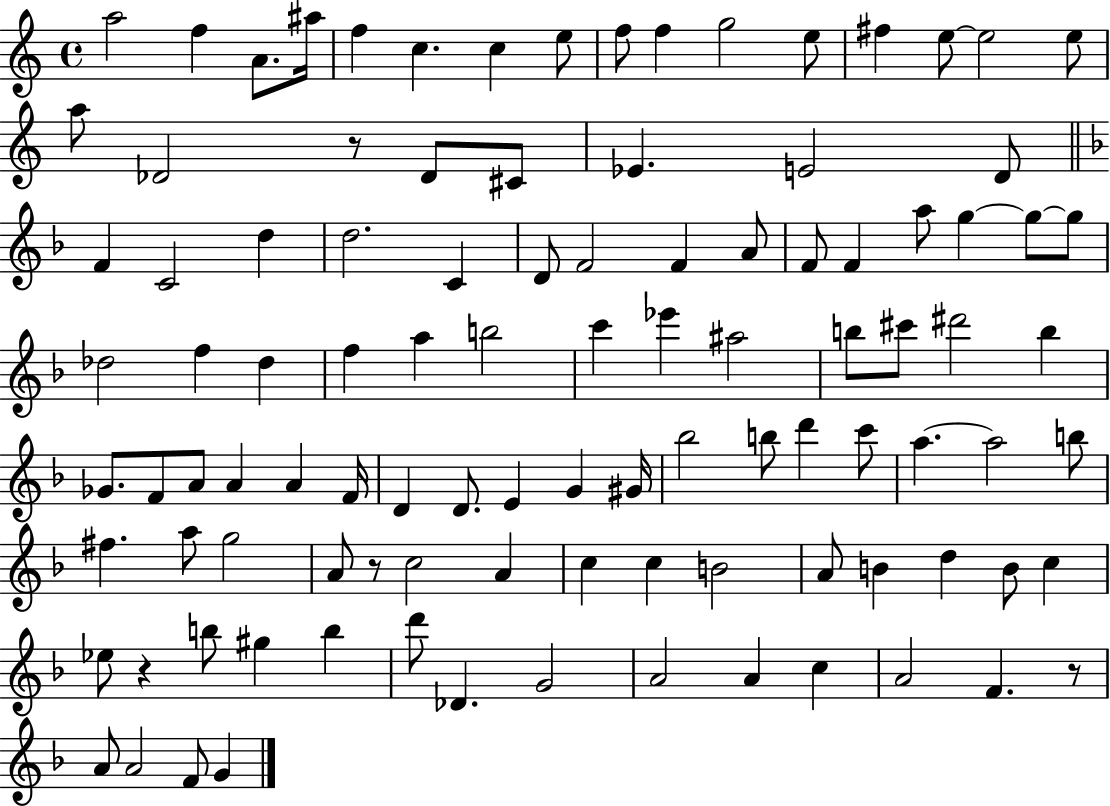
{
  \clef treble
  \time 4/4
  \defaultTimeSignature
  \key c \major
  a''2 f''4 a'8. ais''16 | f''4 c''4. c''4 e''8 | f''8 f''4 g''2 e''8 | fis''4 e''8~ e''2 e''8 | \break a''8 des'2 r8 des'8 cis'8 | ees'4. e'2 d'8 | \bar "||" \break \key f \major f'4 c'2 d''4 | d''2. c'4 | d'8 f'2 f'4 a'8 | f'8 f'4 a''8 g''4~ g''8~ g''8 | \break des''2 f''4 des''4 | f''4 a''4 b''2 | c'''4 ees'''4 ais''2 | b''8 cis'''8 dis'''2 b''4 | \break ges'8. f'8 a'8 a'4 a'4 f'16 | d'4 d'8. e'4 g'4 gis'16 | bes''2 b''8 d'''4 c'''8 | a''4.~ a''2 b''8 | \break fis''4. a''8 g''2 | a'8 r8 c''2 a'4 | c''4 c''4 b'2 | a'8 b'4 d''4 b'8 c''4 | \break ees''8 r4 b''8 gis''4 b''4 | d'''8 des'4. g'2 | a'2 a'4 c''4 | a'2 f'4. r8 | \break a'8 a'2 f'8 g'4 | \bar "|."
}